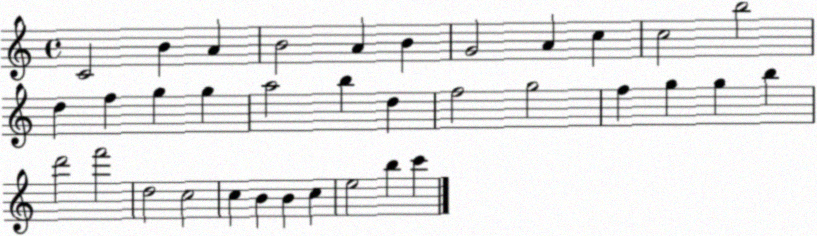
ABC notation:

X:1
T:
M:C
L:1/8
K:C
C4 B2 A2 | B4 A2 B2 | G4 A2 c2 | c4 b4 |
d2 f2 g2 g2 | a4 b2 d2 | f4 g4 | f2 g2 g2 b2 |
d'4 f'4 | d4 c4 | c2 B2 B2 c2 | e4 b2 c'2 |]